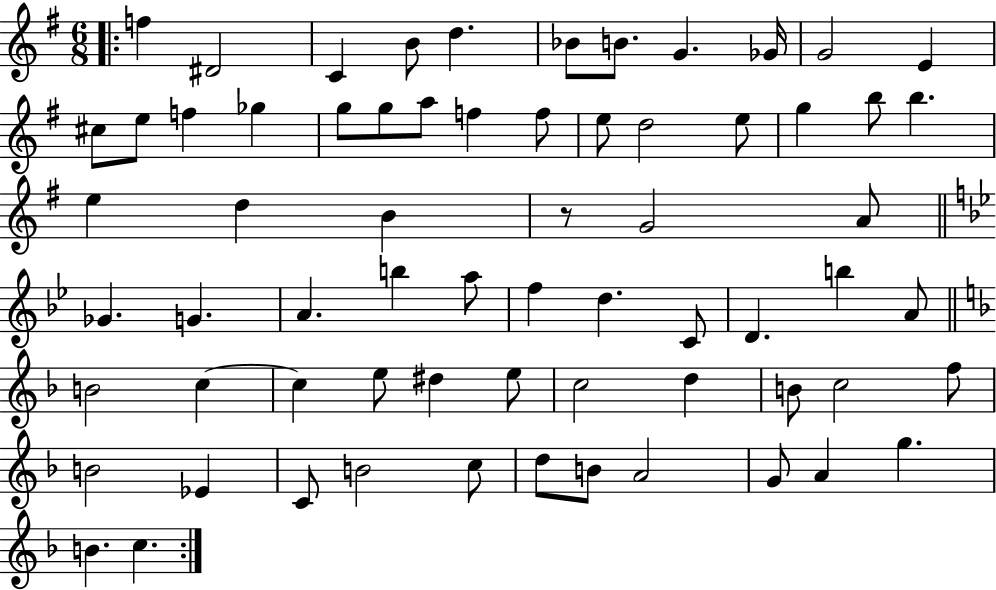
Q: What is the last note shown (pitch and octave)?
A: C5